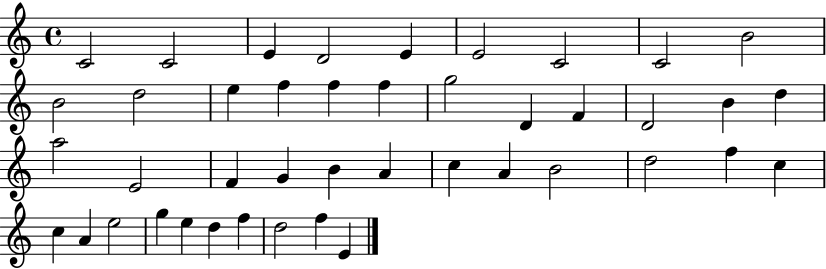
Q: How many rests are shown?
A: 0